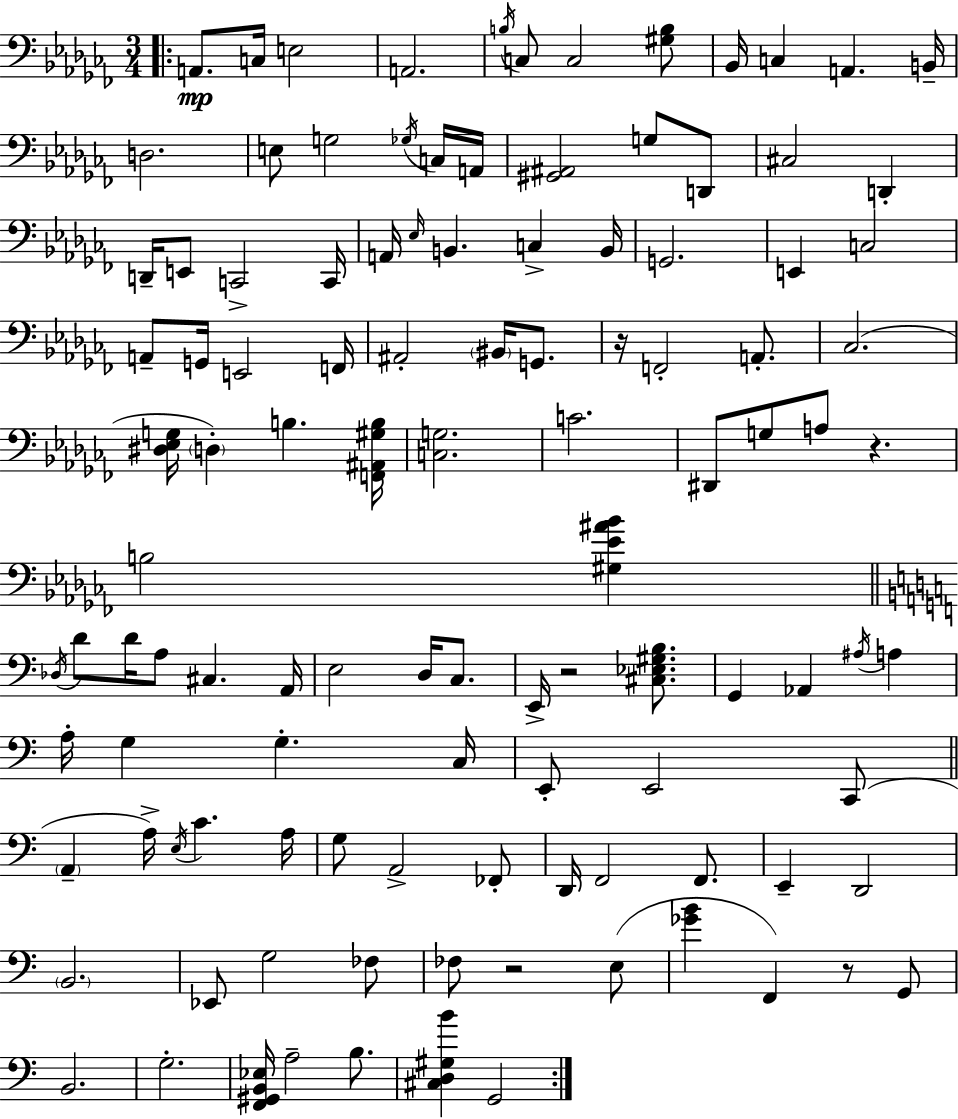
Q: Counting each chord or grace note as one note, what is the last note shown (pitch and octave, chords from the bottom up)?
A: G2